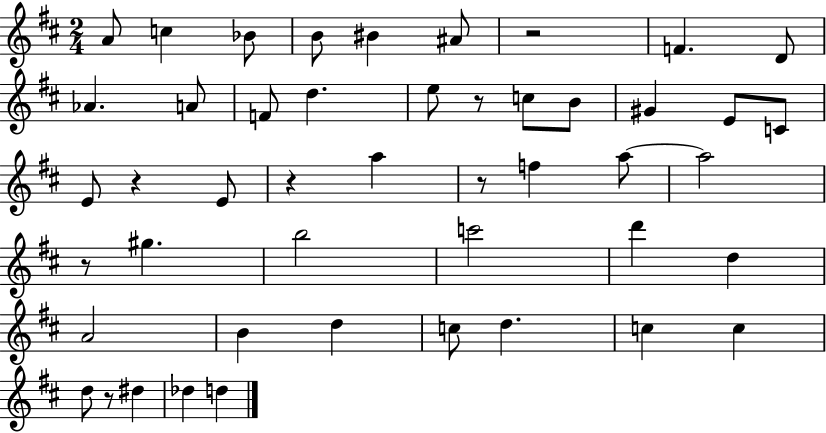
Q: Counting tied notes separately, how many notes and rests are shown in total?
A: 47